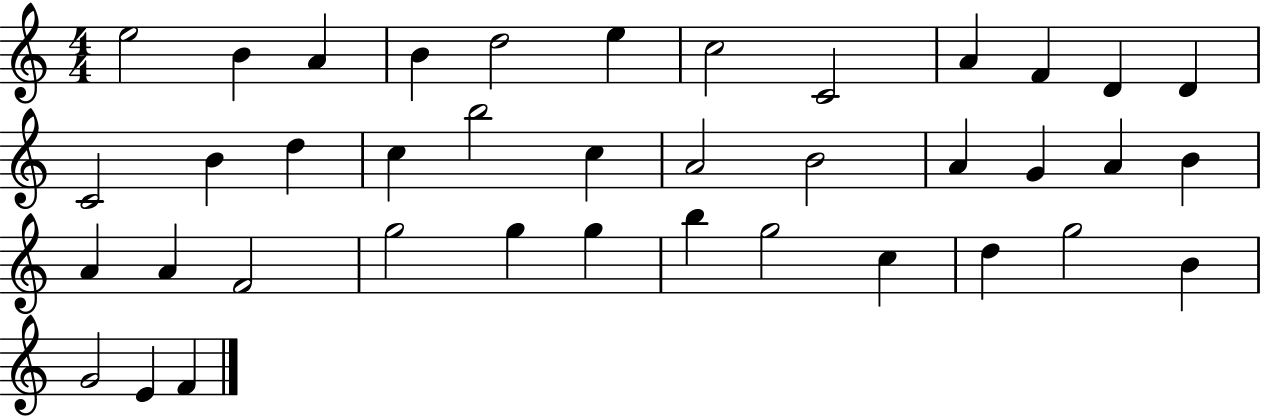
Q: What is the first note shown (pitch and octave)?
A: E5